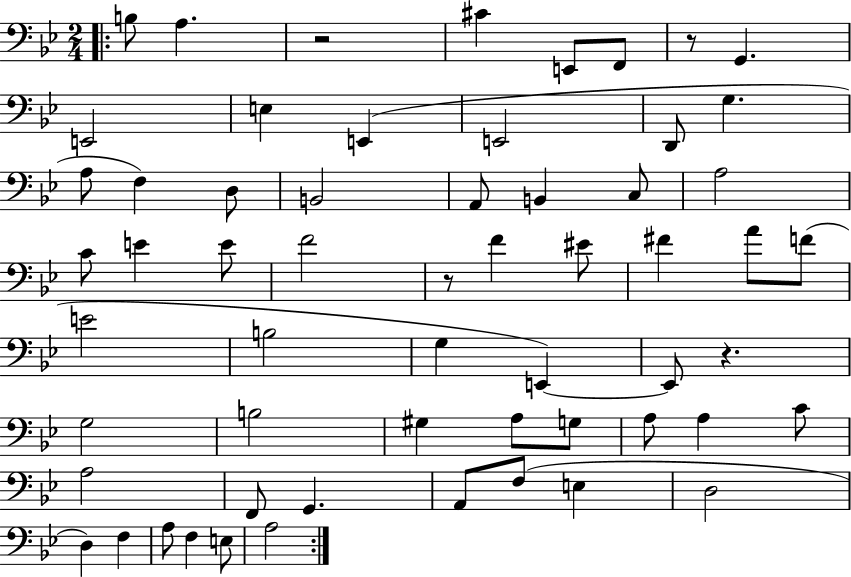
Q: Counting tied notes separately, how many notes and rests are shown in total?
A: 59